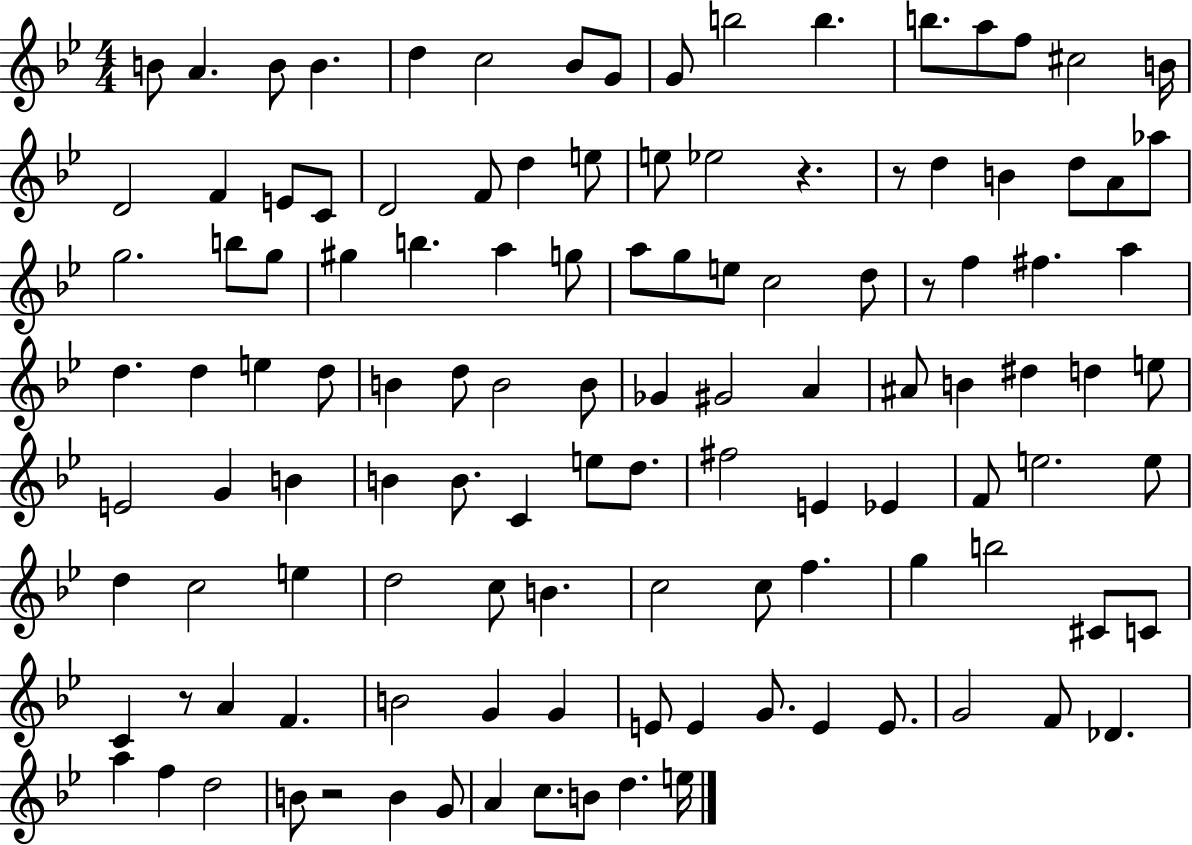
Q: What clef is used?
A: treble